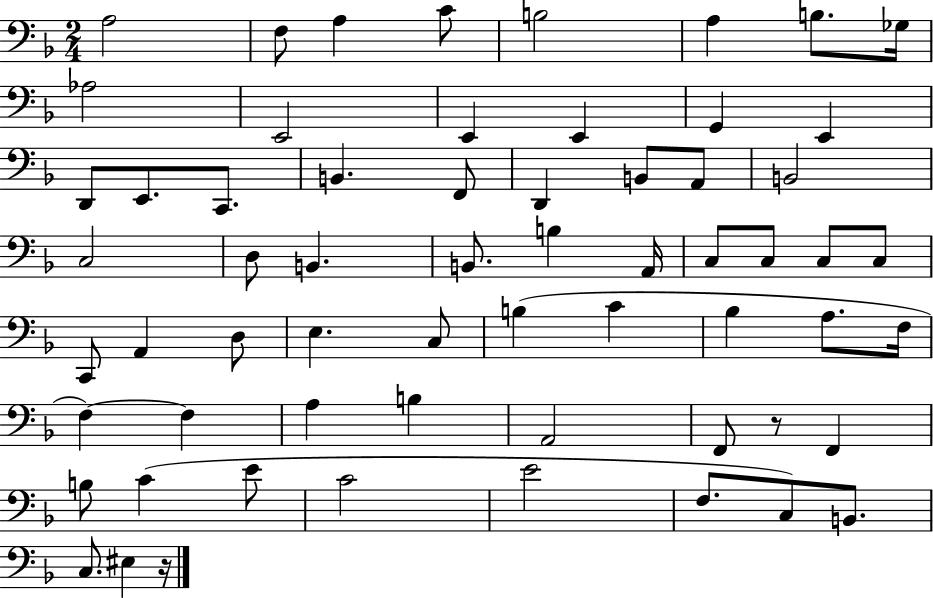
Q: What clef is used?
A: bass